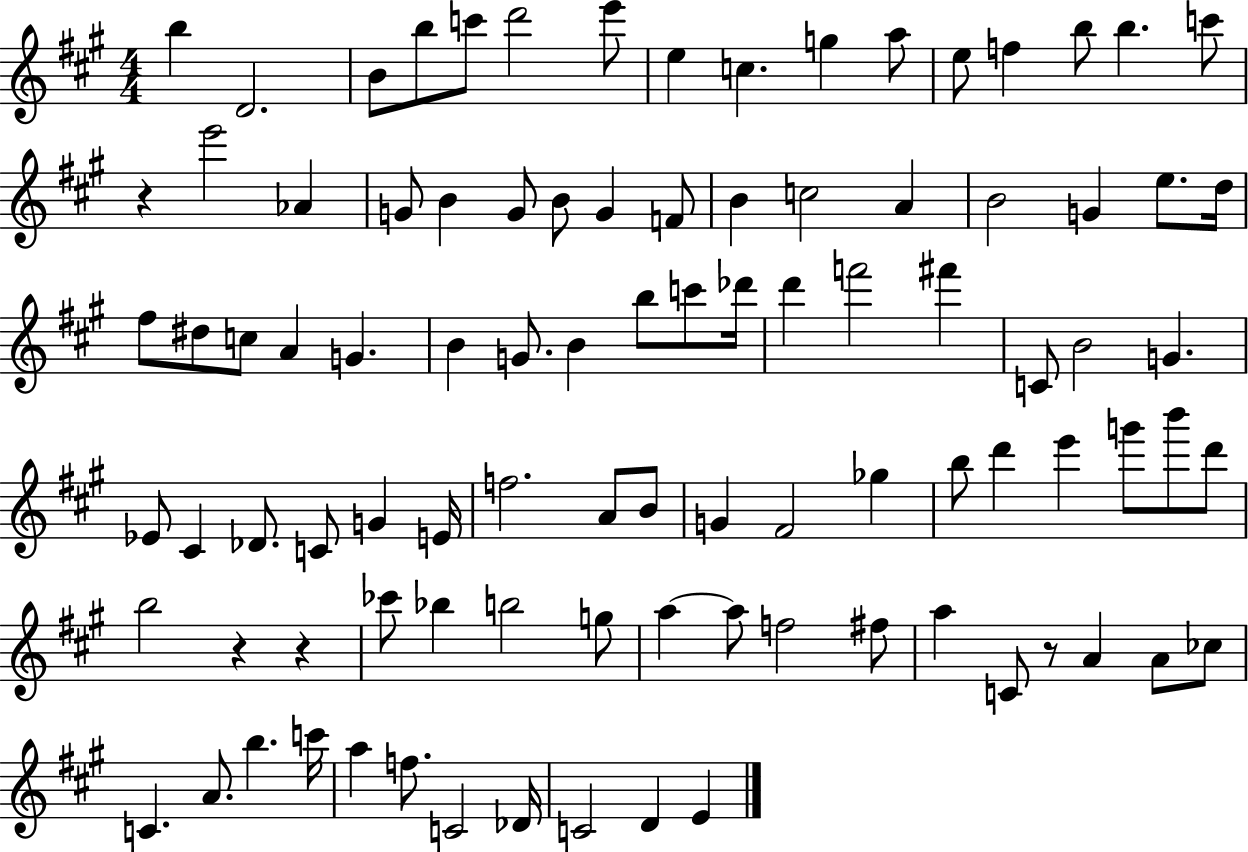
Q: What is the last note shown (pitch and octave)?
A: E4